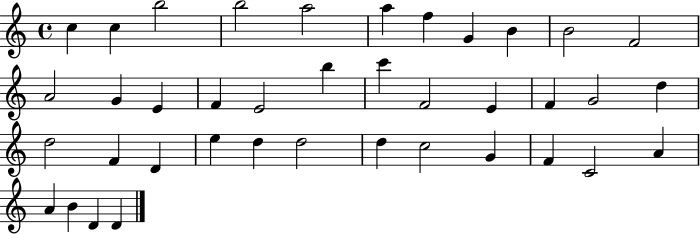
X:1
T:
M:C
L:1/8
K:C
c2 c2 b4 | b4 a4 | a2 f2 G2 B2 | B4 F4 |
A4 G2 E2 | F2 E4 b2 | c'2 F4 E2 | F2 G4 d2 |
d4 F2 D2 | e2 d2 d4 | d2 c4 G2 | F2 C4 A2 |
A2 B2 D2 D2 |]